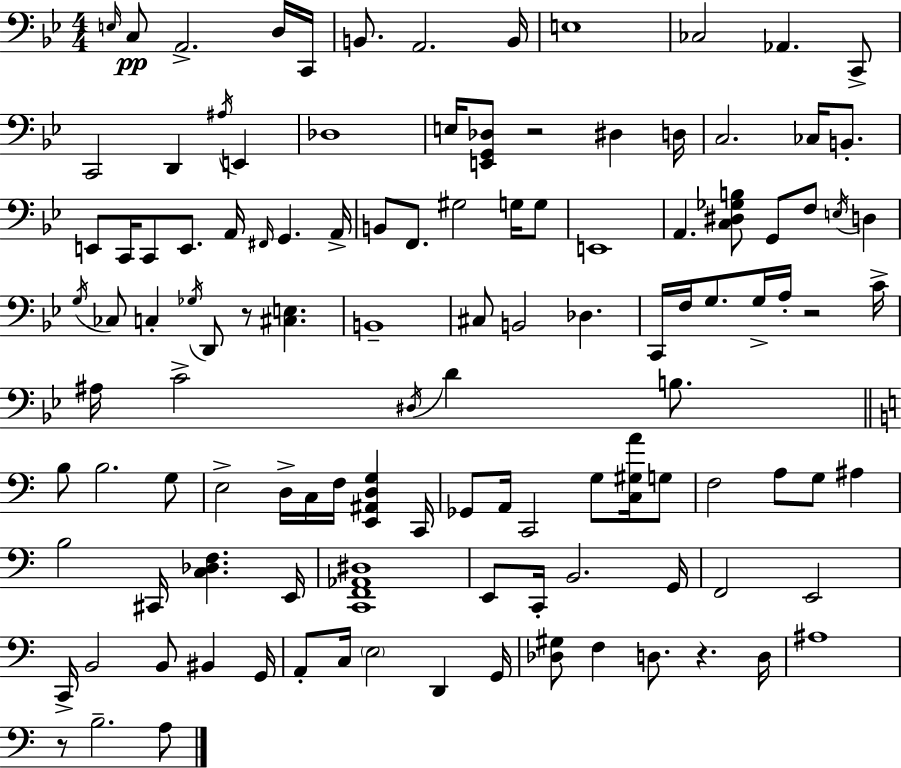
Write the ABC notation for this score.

X:1
T:
M:4/4
L:1/8
K:Bb clef=bass
{=E,/2} !pp!C, !accent!A,,6 D,/2 C,,/2 | =B,,3/2 A,,6 =B,,/2 | =E,8 | _C,4 _A,,3 !accent!=C,, |
C,,4 D,,2 {/^A,/2} =E,,2 | _D,8 | =E,/2 [=E,,G,,_D,] z4 ^D,2 =D,/2 | C,6 _C,/2 .=B,,3/2 |
=E,, C,,/2 C,, =E,,3/2 A,,/2 {^F,,/2} G,,3 !accent!A,,/2 | =B,, F,,3/2 ^G,4 =G,/2 =G, | =E,,8 | A,,3 [C,^D,_G,=B,] =G,, F, {/=E,/2} =D,2 |
{/G,/2} _C, .=C,2 {/_G,/2} D,, z [^C,=E,]3 | !tenuto!=B,,8 | ^C, =B,,4 _D,3 | C,,/2 F,/2 G,3/2 !accent!G,/2 .A,/2 z4 !accent!C/2 |
^A,/2 !accent!C4 {/^D,/2} =D2 =B,3/2 ||
K:C clef=bass
B, B,6 G, | !accent!E,4 !accent!D,/2 C,/2 F,/2 [E,,^A,,D,G,]2 C,,/2 | _G,, A,,/2 C,,4 =G, [C,^G,A]/2 =G, | F,4 A, G, ^A,2 |
B,4 ^C,,/2 [=C,_D,F,]3 E,,/2 | [C,,F,,_A,,^D,]8 | E,, .C,,/2 B,,6 G,,/2 | F,,4 E,,4 |
!accent!C,,/2 B,,4 B,, ^B,,2 G,,/2 | .A,, C,/2 E,4 D,,2 G,,/2 | [_D,^G,] F,2 =D,3/2 z3 =D,/2 | ^A,8 |
z !tenuto!B,6 A, |]